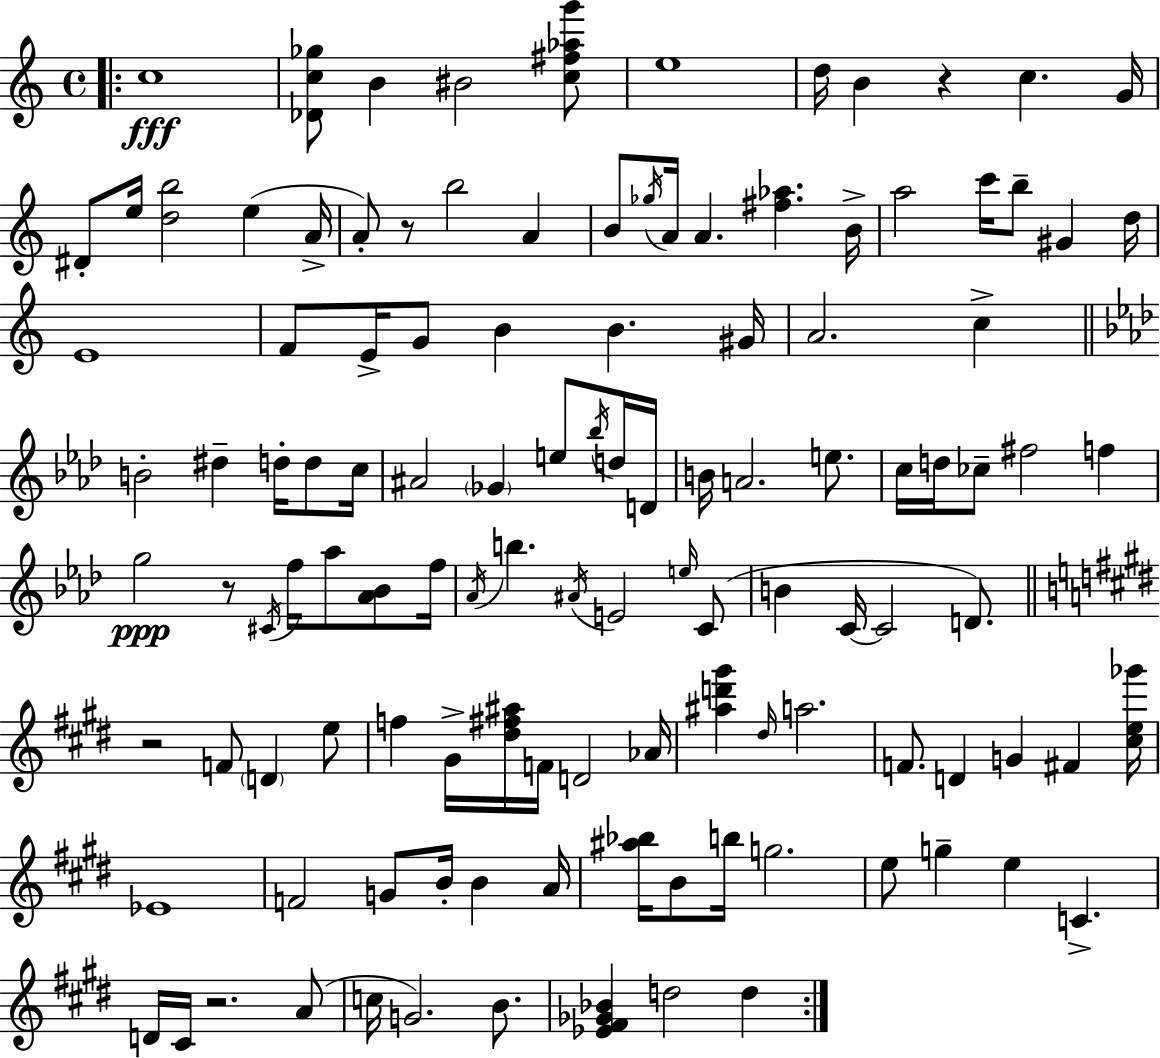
X:1
T:
M:C
L:1/8
K:C
|: !fff!c8 | [_Dc_g] B2 ^B4 [c^f_a=g'] | e8 | d/2 B2 z2 c3 G/2 |
.^D e/2 [=db]4 (e2 !accent!A/2 | .A) z b4 A2 | B {/_g/2} A/2 A3 [^f_a]3 !accent!B/2 | a4 c'/2 !tenuto!b ^G2 d/2 |
E8 | F !accent!E/2 G B2 B3 ^G/2 | A6 !accent!c2 ||
K:Fm
.=B4 !tenuto!^d2 .=d/2 =d c/2 | ^A4 _G2 =e {/b/2} =d/2 =D/2 | =B/2 =A6 =e3/2 | c/2 =d/2 !tenuto!_c ^f4 =f2 |
!ppp!g4 z {/^C/2} f/2 a [AB] f/2 | {/A/2} =b3 {/^A/2} =E4 {=e/2} (C | =B2 C/2- C4 =D3/2) ||
K:E
z4 =F =D2 e | =f2 !accent!G/2 [d^f^a]/2 =F/2 =D4 _A/2 | [^a=d'g']2 {^d/2} =a6 | =F3/2 =D2 =G2 ^F2 [ce_g']/2 |
_E8 | =F4 =G .B/2 B2 A/2 | [^a_b]/2 =B =b/2 =g6 | e !tenuto!=g2 e2 !accent!=C3 |
=D/2 C/2 z6 (A | =c/2 =G6) B3/2 | [_EF_G_B]2 =d4 =d2 :|